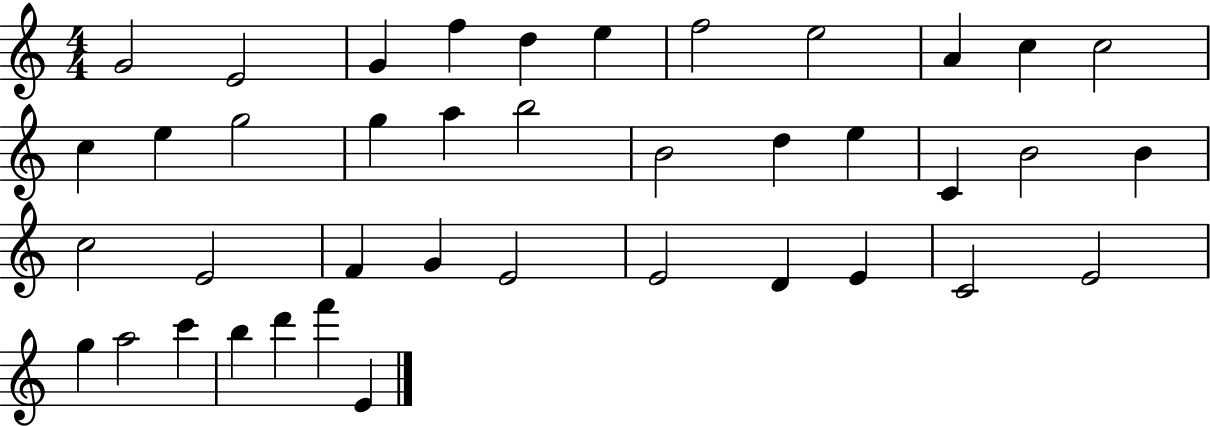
X:1
T:
M:4/4
L:1/8
K:C
G4 E4 | G2 f2 d2 e2 | f4 e4 | A2 c2 c4 |
c2 e2 g4 | g2 a2 b4 | B4 d2 e2 | C2 B4 B2 |
c4 E4 | F2 G2 E4 | E4 D2 E2 | C4 E4 |
g2 a4 c'2 | b2 d'2 f'2 E2 |]